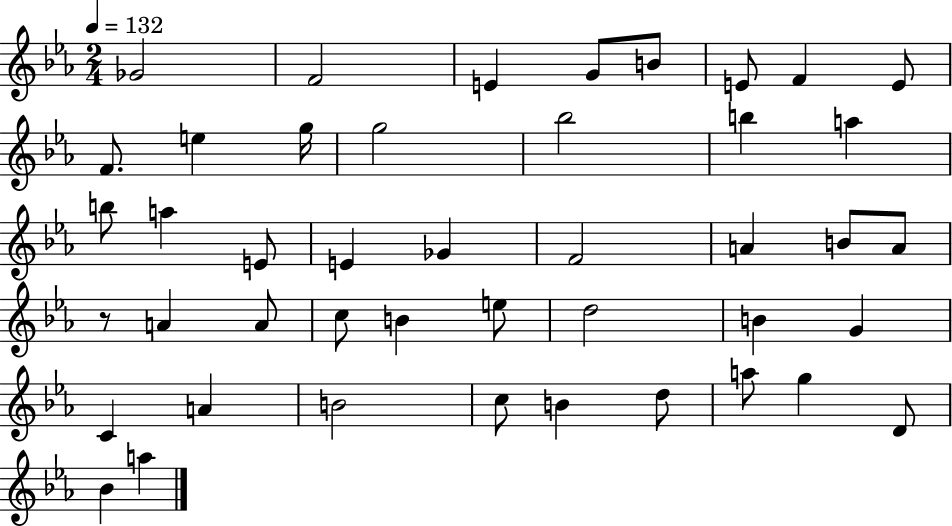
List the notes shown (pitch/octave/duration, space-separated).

Gb4/h F4/h E4/q G4/e B4/e E4/e F4/q E4/e F4/e. E5/q G5/s G5/h Bb5/h B5/q A5/q B5/e A5/q E4/e E4/q Gb4/q F4/h A4/q B4/e A4/e R/e A4/q A4/e C5/e B4/q E5/e D5/h B4/q G4/q C4/q A4/q B4/h C5/e B4/q D5/e A5/e G5/q D4/e Bb4/q A5/q